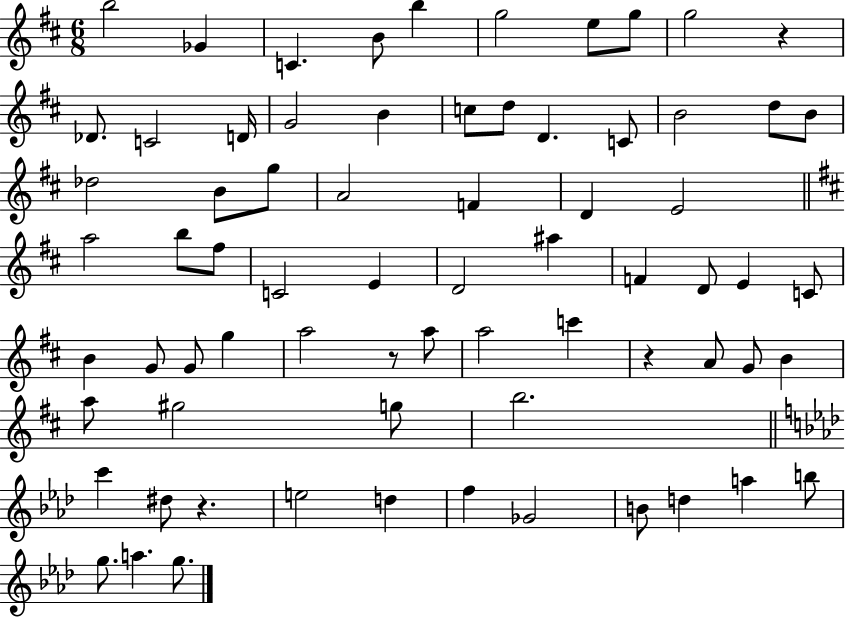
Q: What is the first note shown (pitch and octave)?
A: B5